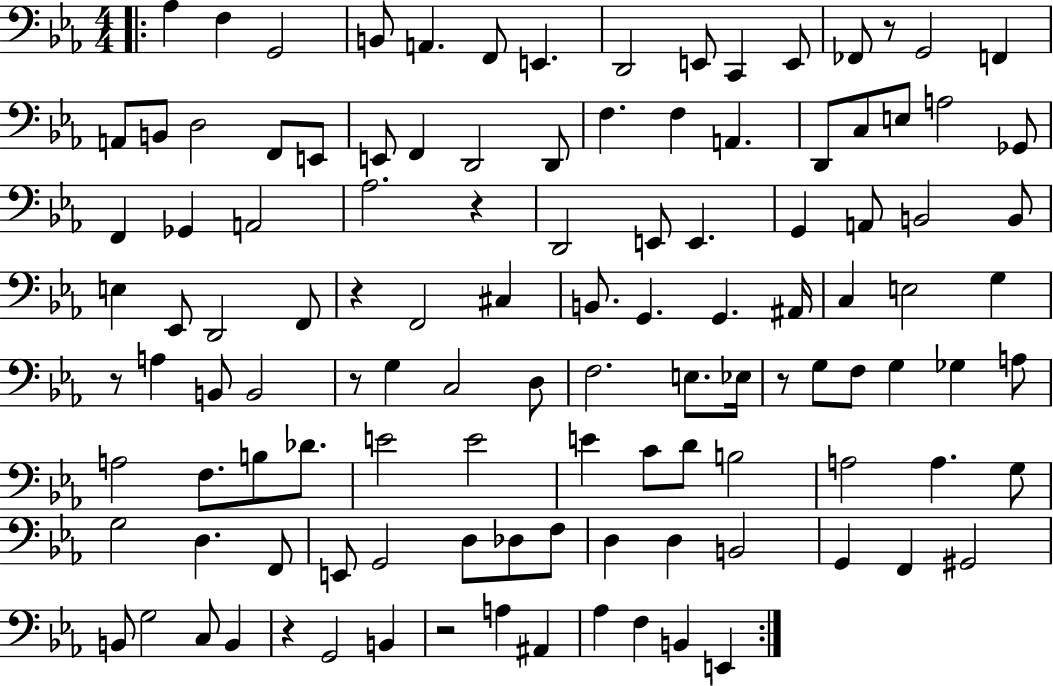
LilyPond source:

{
  \clef bass
  \numericTimeSignature
  \time 4/4
  \key ees \major
  \repeat volta 2 { \bar ".|:" aes4 f4 g,2 | b,8 a,4. f,8 e,4. | d,2 e,8 c,4 e,8 | fes,8 r8 g,2 f,4 | \break a,8 b,8 d2 f,8 e,8 | e,8 f,4 d,2 d,8 | f4. f4 a,4. | d,8 c8 e8 a2 ges,8 | \break f,4 ges,4 a,2 | aes2. r4 | d,2 e,8 e,4. | g,4 a,8 b,2 b,8 | \break e4 ees,8 d,2 f,8 | r4 f,2 cis4 | b,8. g,4. g,4. ais,16 | c4 e2 g4 | \break r8 a4 b,8 b,2 | r8 g4 c2 d8 | f2. e8. ees16 | r8 g8 f8 g4 ges4 a8 | \break a2 f8. b8 des'8. | e'2 e'2 | e'4 c'8 d'8 b2 | a2 a4. g8 | \break g2 d4. f,8 | e,8 g,2 d8 des8 f8 | d4 d4 b,2 | g,4 f,4 gis,2 | \break b,8 g2 c8 b,4 | r4 g,2 b,4 | r2 a4 ais,4 | aes4 f4 b,4 e,4 | \break }
}